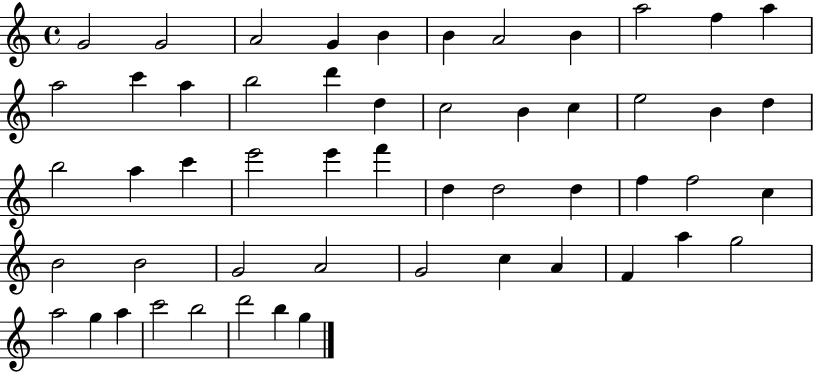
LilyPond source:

{
  \clef treble
  \time 4/4
  \defaultTimeSignature
  \key c \major
  g'2 g'2 | a'2 g'4 b'4 | b'4 a'2 b'4 | a''2 f''4 a''4 | \break a''2 c'''4 a''4 | b''2 d'''4 d''4 | c''2 b'4 c''4 | e''2 b'4 d''4 | \break b''2 a''4 c'''4 | e'''2 e'''4 f'''4 | d''4 d''2 d''4 | f''4 f''2 c''4 | \break b'2 b'2 | g'2 a'2 | g'2 c''4 a'4 | f'4 a''4 g''2 | \break a''2 g''4 a''4 | c'''2 b''2 | d'''2 b''4 g''4 | \bar "|."
}